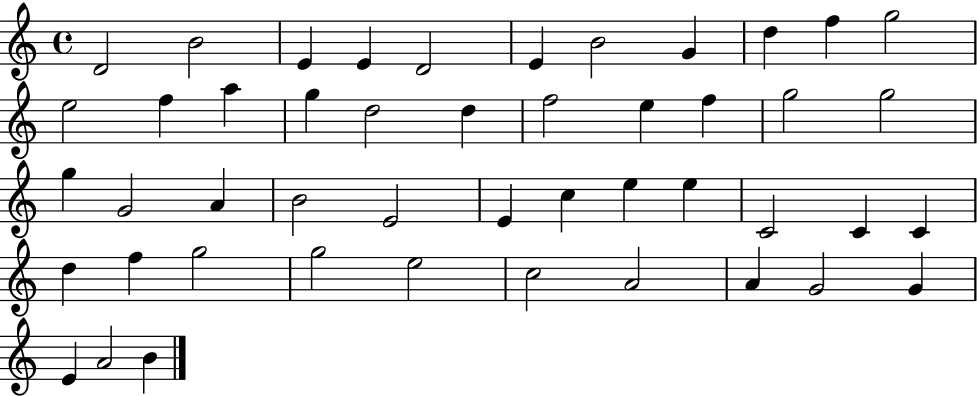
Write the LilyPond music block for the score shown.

{
  \clef treble
  \time 4/4
  \defaultTimeSignature
  \key c \major
  d'2 b'2 | e'4 e'4 d'2 | e'4 b'2 g'4 | d''4 f''4 g''2 | \break e''2 f''4 a''4 | g''4 d''2 d''4 | f''2 e''4 f''4 | g''2 g''2 | \break g''4 g'2 a'4 | b'2 e'2 | e'4 c''4 e''4 e''4 | c'2 c'4 c'4 | \break d''4 f''4 g''2 | g''2 e''2 | c''2 a'2 | a'4 g'2 g'4 | \break e'4 a'2 b'4 | \bar "|."
}